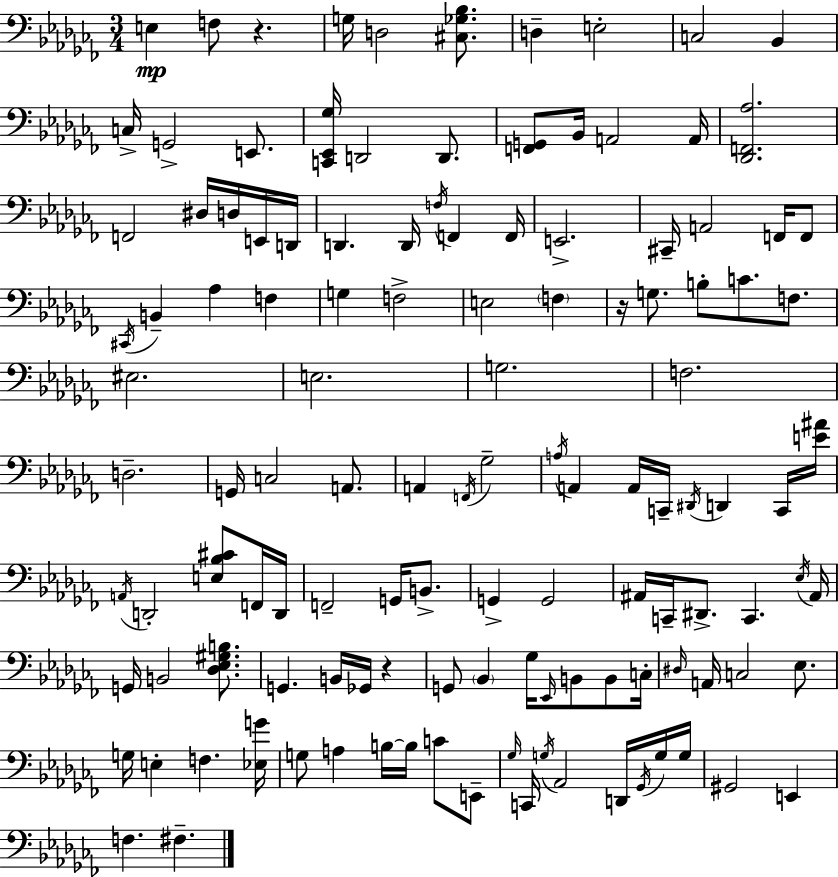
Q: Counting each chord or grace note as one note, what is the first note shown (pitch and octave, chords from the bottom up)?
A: E3